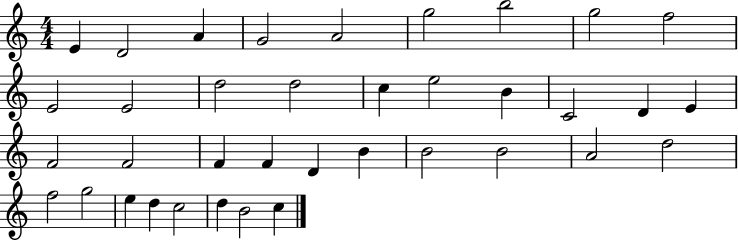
{
  \clef treble
  \numericTimeSignature
  \time 4/4
  \key c \major
  e'4 d'2 a'4 | g'2 a'2 | g''2 b''2 | g''2 f''2 | \break e'2 e'2 | d''2 d''2 | c''4 e''2 b'4 | c'2 d'4 e'4 | \break f'2 f'2 | f'4 f'4 d'4 b'4 | b'2 b'2 | a'2 d''2 | \break f''2 g''2 | e''4 d''4 c''2 | d''4 b'2 c''4 | \bar "|."
}